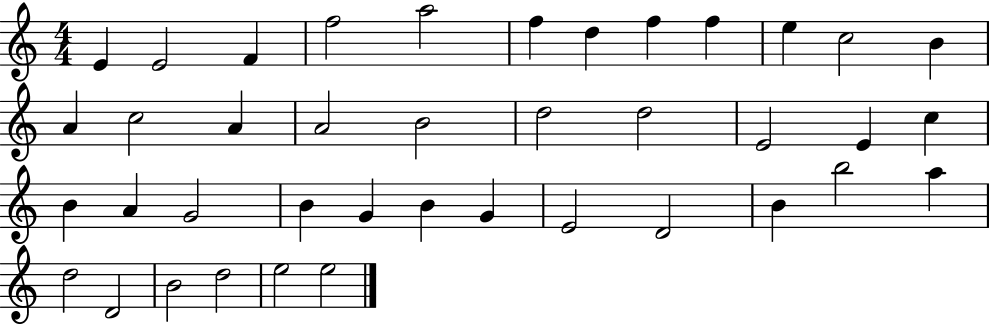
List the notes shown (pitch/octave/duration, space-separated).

E4/q E4/h F4/q F5/h A5/h F5/q D5/q F5/q F5/q E5/q C5/h B4/q A4/q C5/h A4/q A4/h B4/h D5/h D5/h E4/h E4/q C5/q B4/q A4/q G4/h B4/q G4/q B4/q G4/q E4/h D4/h B4/q B5/h A5/q D5/h D4/h B4/h D5/h E5/h E5/h